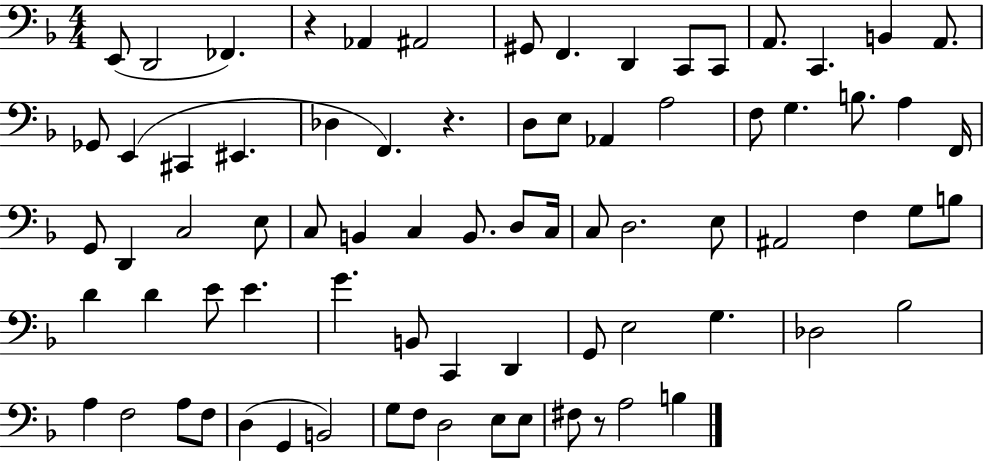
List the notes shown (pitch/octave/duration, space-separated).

E2/e D2/h Fb2/q. R/q Ab2/q A#2/h G#2/e F2/q. D2/q C2/e C2/e A2/e. C2/q. B2/q A2/e. Gb2/e E2/q C#2/q E#2/q. Db3/q F2/q. R/q. D3/e E3/e Ab2/q A3/h F3/e G3/q. B3/e. A3/q F2/s G2/e D2/q C3/h E3/e C3/e B2/q C3/q B2/e. D3/e C3/s C3/e D3/h. E3/e A#2/h F3/q G3/e B3/e D4/q D4/q E4/e E4/q. G4/q. B2/e C2/q D2/q G2/e E3/h G3/q. Db3/h Bb3/h A3/q F3/h A3/e F3/e D3/q G2/q B2/h G3/e F3/e D3/h E3/e E3/e F#3/e R/e A3/h B3/q